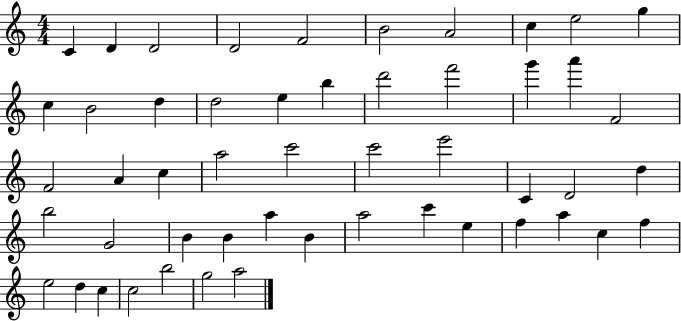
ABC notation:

X:1
T:
M:4/4
L:1/8
K:C
C2 D2 D4 | D4 F4 | B4 A4 | c2 e4 g2 |
c2 B4 d2 | d4 e2 b2 | d'4 f'4 | g'2 a'2 F4 |
F4 A2 c2 | a4 c'4 | c'4 e'4 | C2 D4 d2 |
b4 G4 | B2 B2 a2 B2 | a4 c'2 e2 | f2 a2 c2 f2 |
e4 d2 c2 | c4 b4 | g4 a4 |]